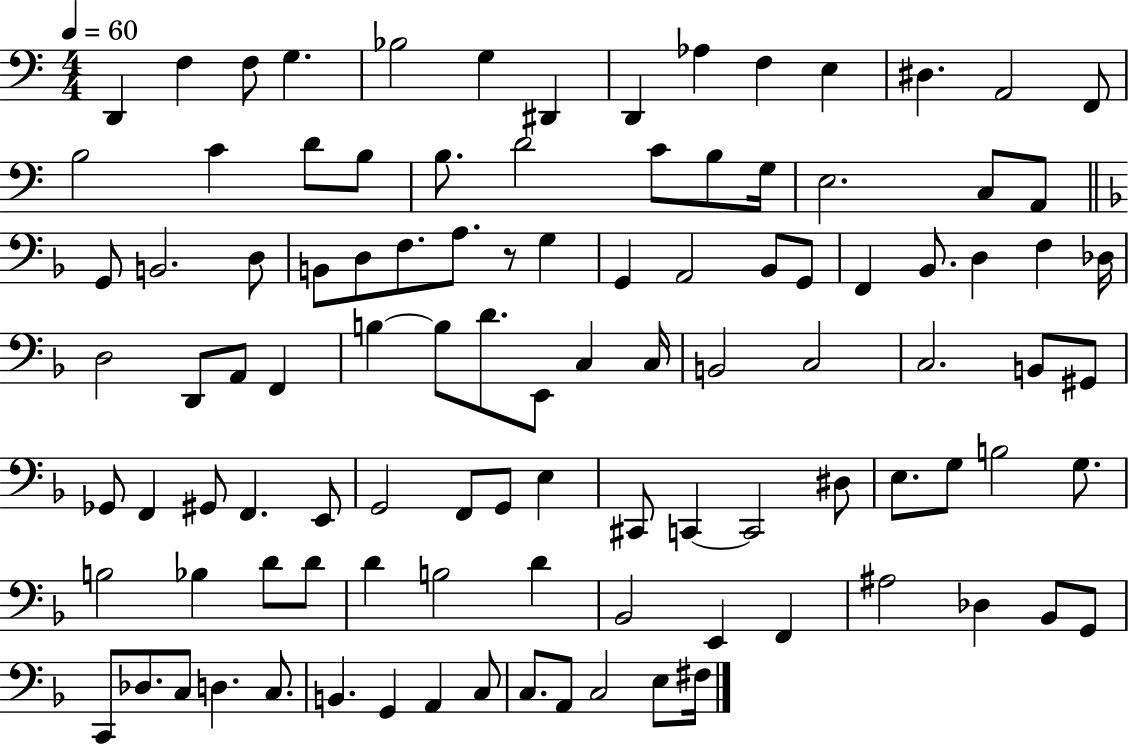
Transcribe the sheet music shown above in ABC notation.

X:1
T:
M:4/4
L:1/8
Q:1/4=60
K:C clef=bass
D,,2 F,2 F, G,3 | _B,4 G,2 ^D,,2 | D,,2 _A,2 F,2 E,2 | ^D,3 A,,4 F,, |
B,4 C2 D B, | B,3/2 D4 C B, G,/2 | E,6 C, A,, ||
K:F clef=bass
G,, =B,,6 D, | =B,, D, F,3/2 A,3/2 z G,2 | G,,2 A,,4 B,, G,, | F,,2 B,,3/2 D,2 F,2 _D,/2 |
D,4 D,, A,, F,,2 | =B,2- =B, D3/2 E,, C,2 C,/2 | =B,,4 C,4 | C,6 =B,, ^G,, |
_G,, F,,2 ^G,, F,,3 E,, | G,,4 F,, G,, E,2 | ^C,, =C,,2- =C,,4 ^D, | E,3/2 G, =B,4 G,3/2 |
=B,4 _B,2 D D | D2 =B,4 D2 | B,,4 E,,2 F,,2 | ^A,4 _D,2 B,, G,, |
C,, _D,3/2 C, =D,3 C,3/2 | =B,,3 G,,2 A,,2 C, | C,3/2 A,, C,4 E, ^F,/2 |]